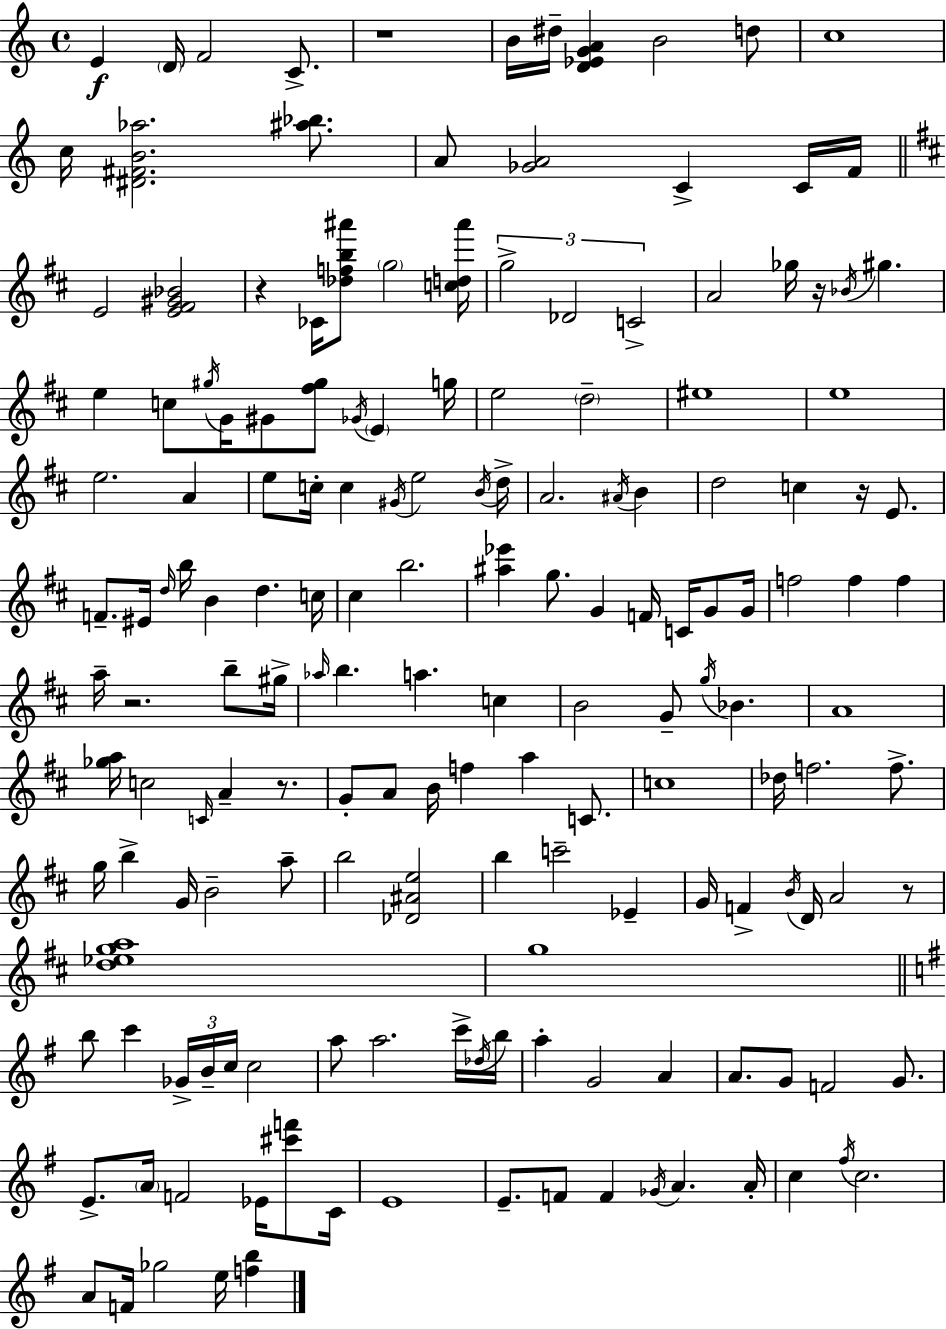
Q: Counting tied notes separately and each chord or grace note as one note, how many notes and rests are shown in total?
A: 167